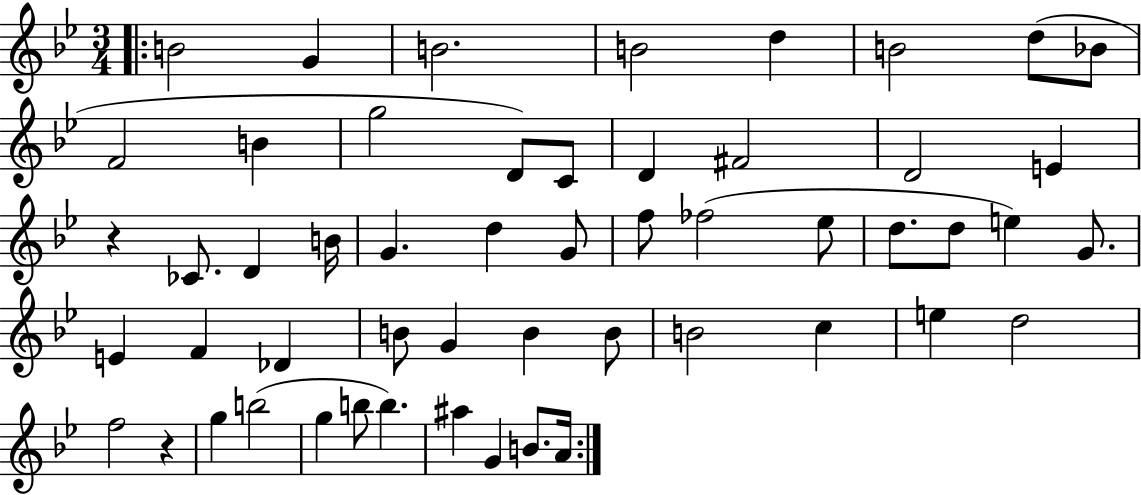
X:1
T:
M:3/4
L:1/8
K:Bb
|: =B4 G2 | =B6 | =B4 d2 | =B4 (d _B |
F4 =B2 | g4 D) C | D2 ^F4 | D4 =E2 |
z2 _C3/2 D2 =B/2 | G3 d2 G | f (_f4 e | d3/2 d =e2) G3/2 |
=E2 F2 _D2 | =B G2 =B2 =B | =B4 c2 | =e2 d4 |
f4 z2 | g2 (=b4 | g2 =b =b3) | ^a2 G2 =B3/2 =A/2 :|